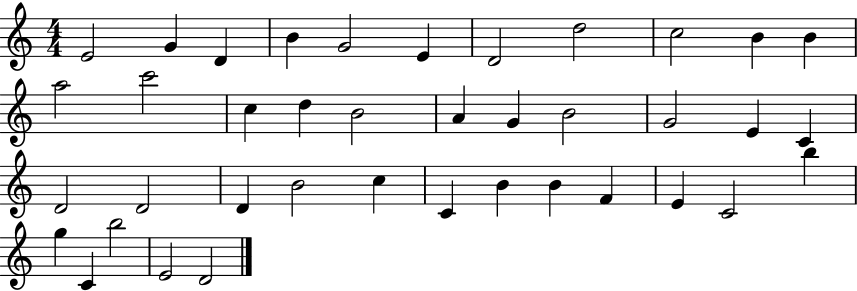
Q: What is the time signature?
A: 4/4